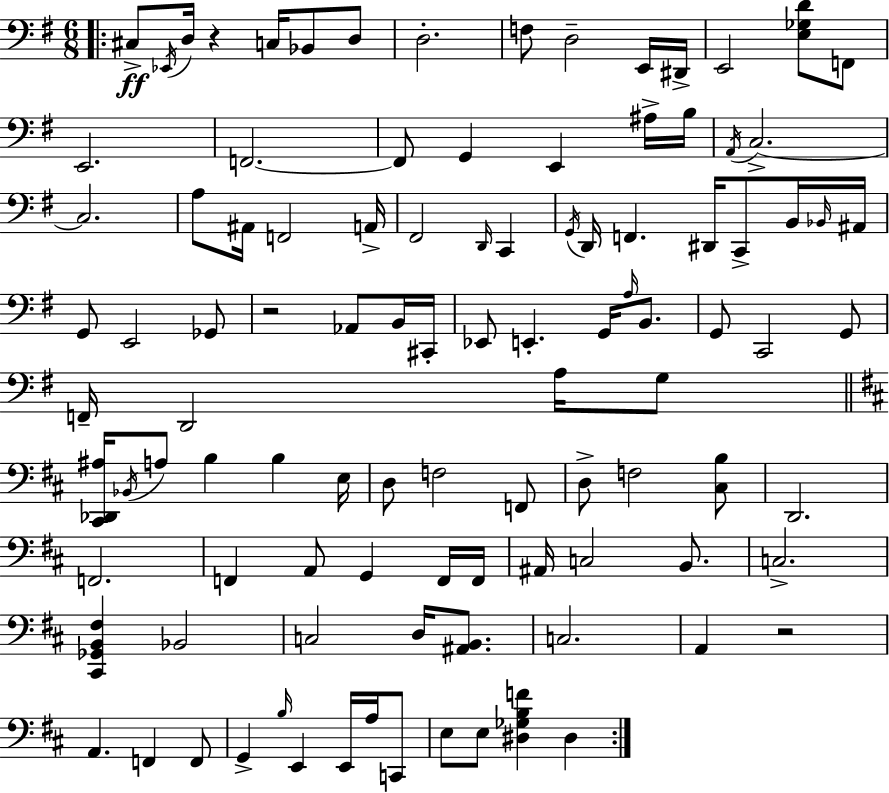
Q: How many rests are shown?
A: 3